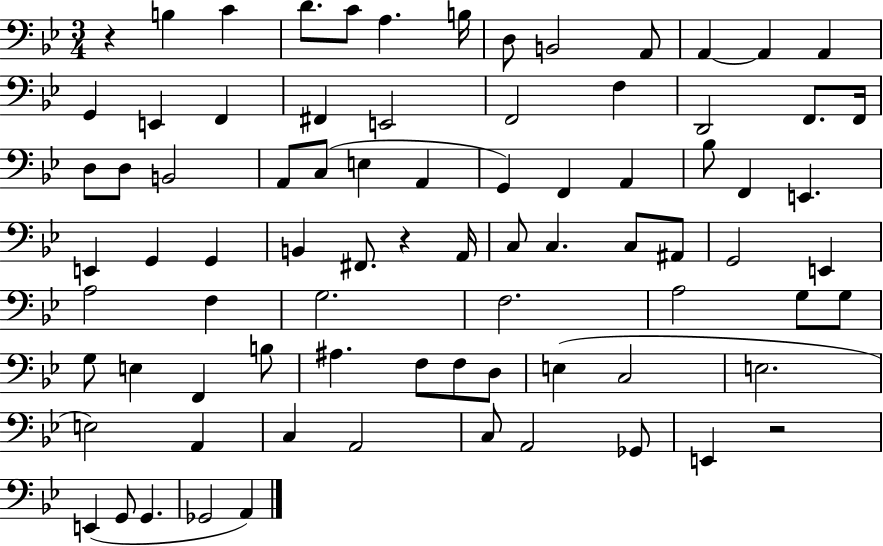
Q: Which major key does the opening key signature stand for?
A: Bb major